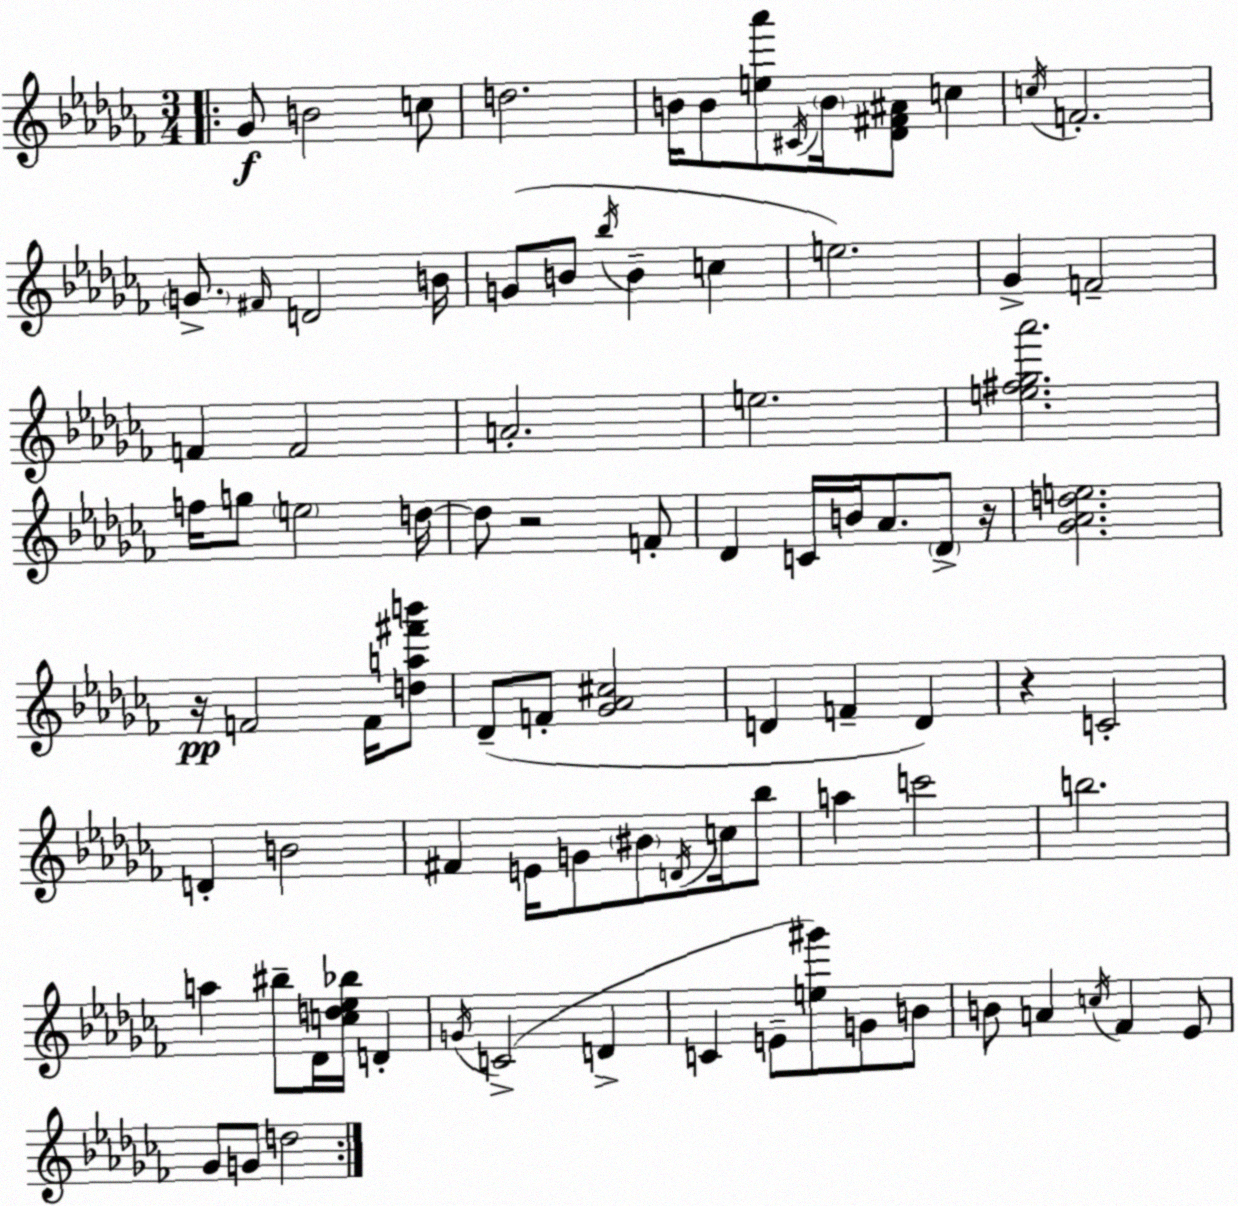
X:1
T:
M:3/4
L:1/8
K:Abm
|: !f!G =B4 =c | =d6 | =B/2 =B [=ea'] {/^C/2} =B/2 [D^F^A] =c2 | {/=c/2} .=F6 |
!accent!=G3/2 {^F/2} =D4 =B/2 | (=G =B {/_b/2} !tenuto!=B2 =c2 | =e6) | !accent!G2 !tenuto!=F4 |
=F2 =F4 | .=A6 | =e6 | [=e^fga']6 |
=f/2 =g =e4 =d/2- | =d z4 .=F | D2 =C/2 =B/2 A3/2 !accent!D z/2 | [GA=d=e]6 |
!pp!z/2 =F4 =F/2 [=d=a^f'=b'] | (!tenuto!D .=F [GA^c]4 | =D2 !tenuto!=F2 =D2) | z2 .=C4 |
.=D2 =B4 | ^F2 =E/2 =G ^B {/=D/2} =c/2 _b | =a2 =c'4 | =b6 |
=a2 !tenuto!^b D/2 [=c=de_b]/2 .=D2 | {/=G/2} (!accent!=C4 !accent!=D2 | =C2 !tenuto!=E [=e^g']) =G =B | =B =A2 {/=c/2} F2 E |
G =G =d4 :|